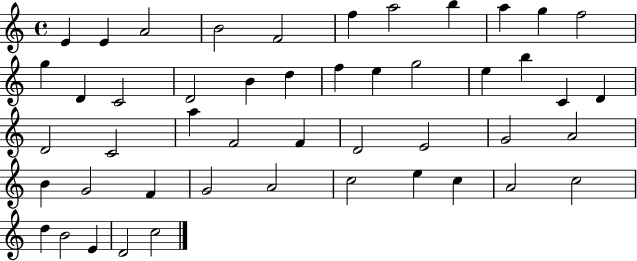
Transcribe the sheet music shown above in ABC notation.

X:1
T:
M:C
L:1/8
K:C
E2 E2 A4 | B4 F4 | f2 a4 b2 | a2 g2 f4 |
g2 D2 C4 | D4 B2 d2 | f2 e2 g4 | e2 b2 C2 D2 |
D4 C4 | a2 F4 F2 | D4 E4 | G4 A4 |
B2 G4 F2 | G4 A4 | c4 e2 c2 | A4 c4 |
d2 B4 E2 | D4 c4 |]